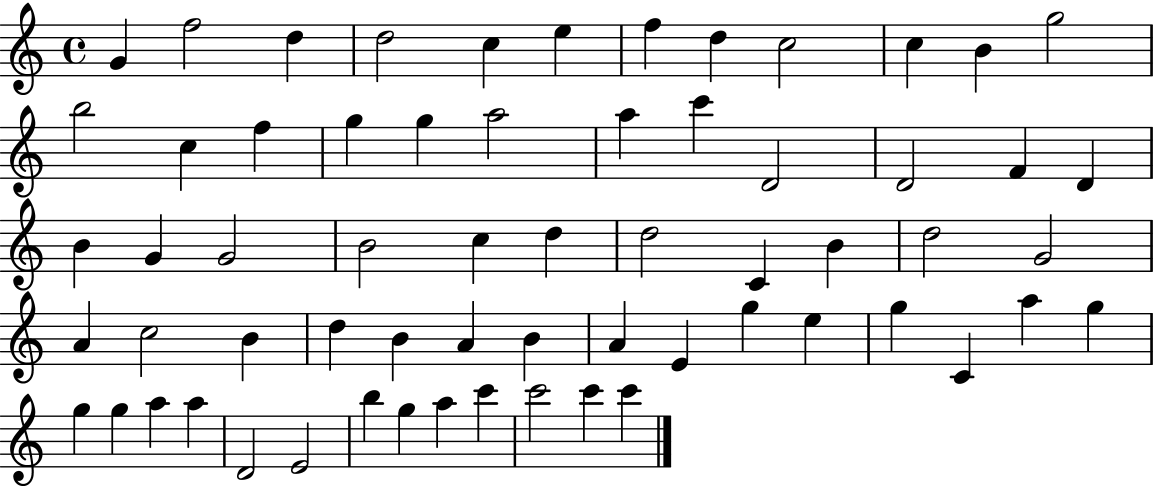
{
  \clef treble
  \time 4/4
  \defaultTimeSignature
  \key c \major
  g'4 f''2 d''4 | d''2 c''4 e''4 | f''4 d''4 c''2 | c''4 b'4 g''2 | \break b''2 c''4 f''4 | g''4 g''4 a''2 | a''4 c'''4 d'2 | d'2 f'4 d'4 | \break b'4 g'4 g'2 | b'2 c''4 d''4 | d''2 c'4 b'4 | d''2 g'2 | \break a'4 c''2 b'4 | d''4 b'4 a'4 b'4 | a'4 e'4 g''4 e''4 | g''4 c'4 a''4 g''4 | \break g''4 g''4 a''4 a''4 | d'2 e'2 | b''4 g''4 a''4 c'''4 | c'''2 c'''4 c'''4 | \break \bar "|."
}